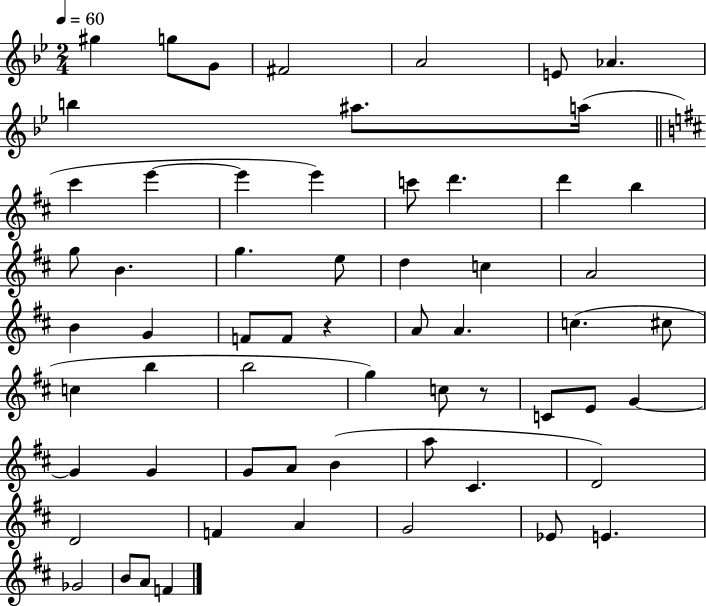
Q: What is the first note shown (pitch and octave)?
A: G#5